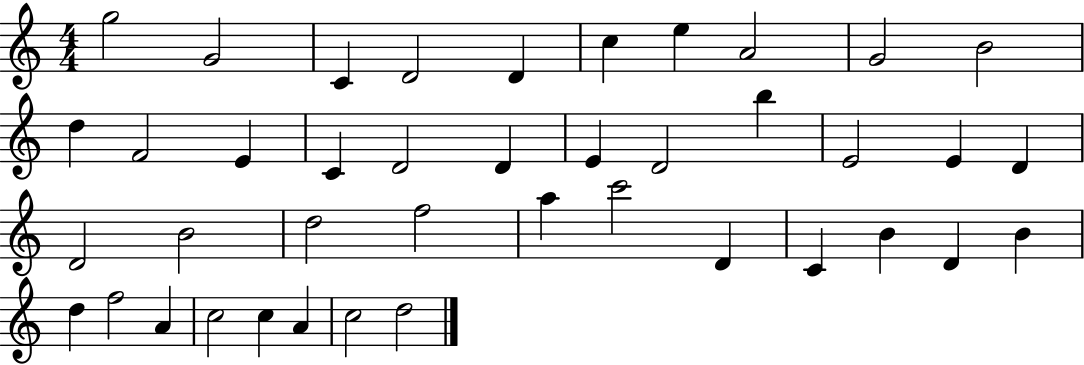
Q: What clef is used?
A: treble